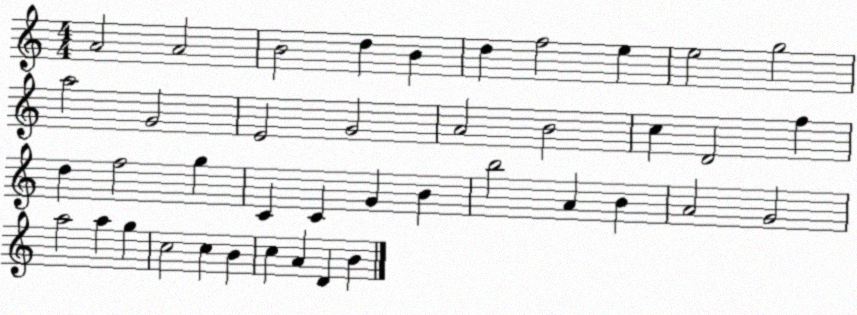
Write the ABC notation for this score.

X:1
T:
M:4/4
L:1/8
K:C
A4 A4 | B4 d2 B2 | d2 f4 e2 | e4 g4 |
a4 G4 | E4 G4 | A4 B4 | c2 D4 f2 |
d2 f4 g2 | C2 C2 G2 B2 | b4 A2 B2 | A4 G4 |
a4 a2 g2 | c4 c2 B2 | c2 A2 D2 B2 |]